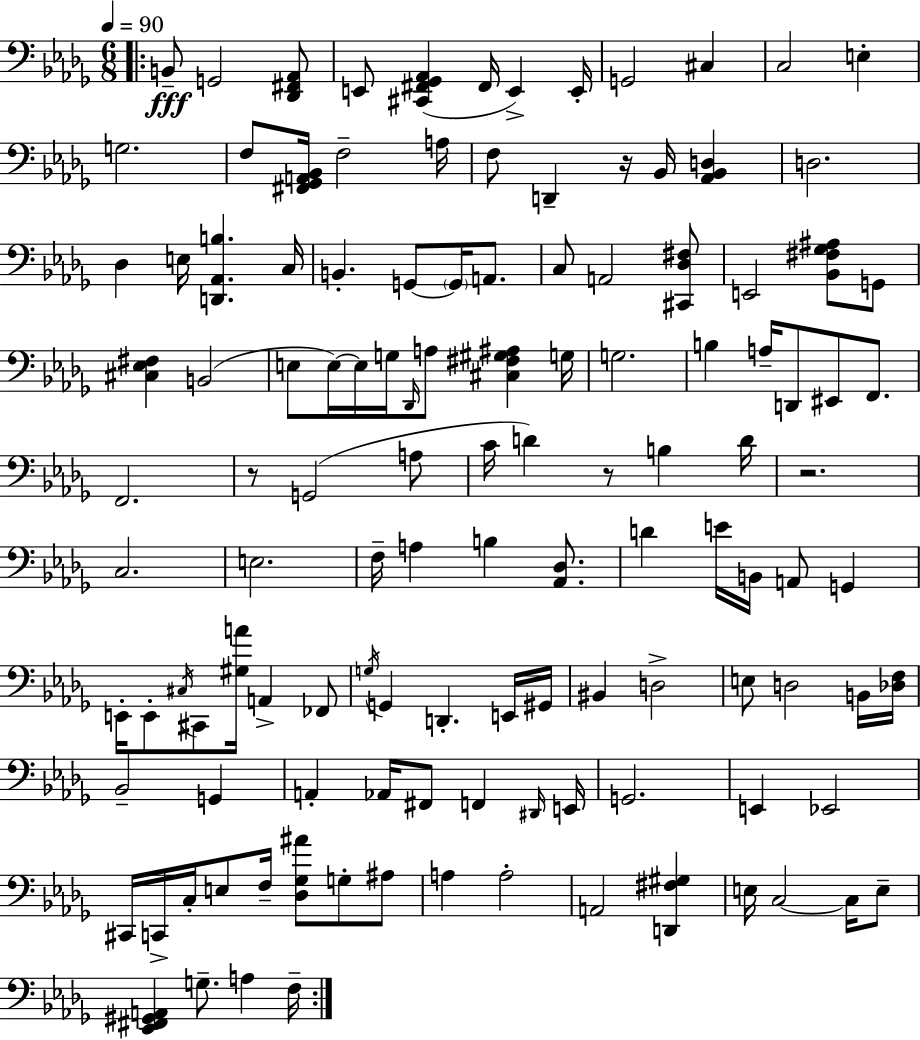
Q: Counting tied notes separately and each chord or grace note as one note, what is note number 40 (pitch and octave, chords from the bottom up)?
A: E3